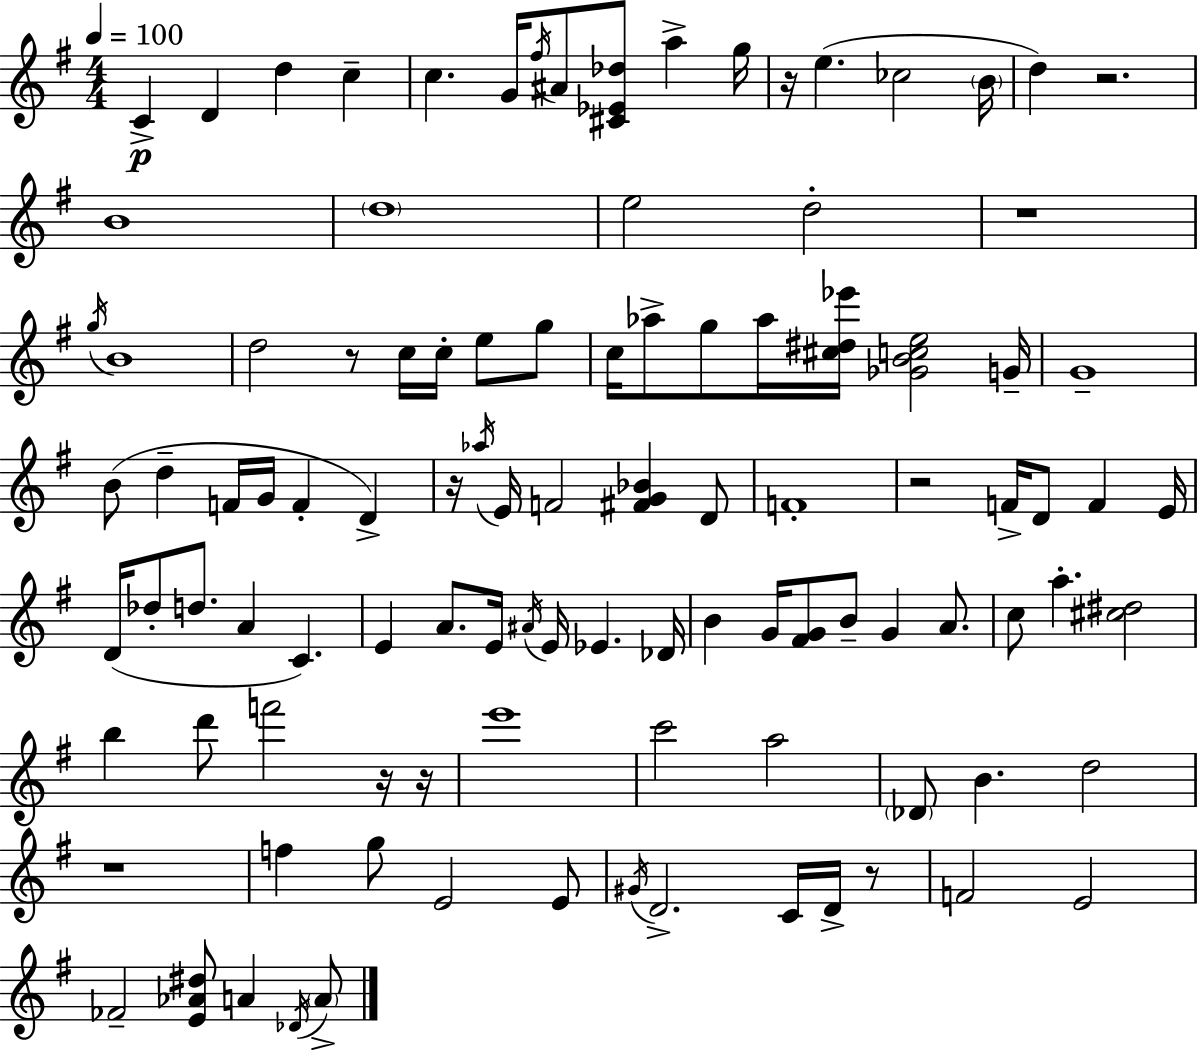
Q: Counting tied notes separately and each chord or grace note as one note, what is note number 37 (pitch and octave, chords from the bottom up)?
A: F4